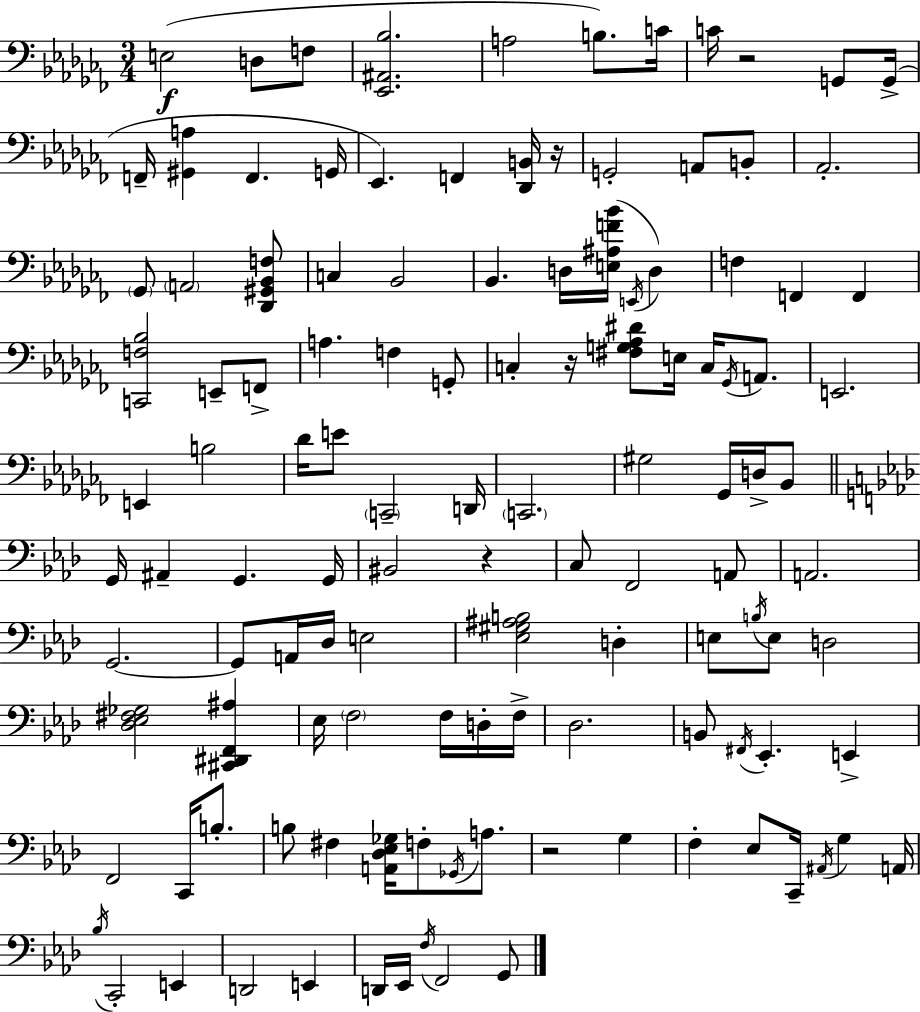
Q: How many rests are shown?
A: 5